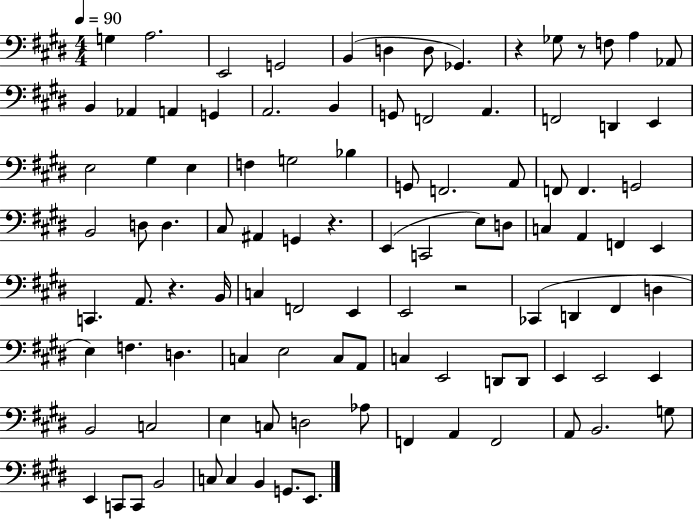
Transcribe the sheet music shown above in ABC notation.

X:1
T:
M:4/4
L:1/8
Q:1/4=90
K:E clef=bass
=G,2 A,6 | E,,4 =G,,4 | (B,,2 =D,2 =D, _G,,3) | z2 _G, z =F, A,2 _A,, |
B,,2 _A,,2 =A,,2 =G,,2 | A,,6 B,,2 | =G,, =F,,4 A,,3 | =F,,4 =D,,2 E,,2 |
E,4 G,2 E,2 | =F,2 =G,4 _B,2 | =G,, =F,,6 A,, | =F,, =F,,3 =G,,4 |
B,,4 =D, =D,3 | C, ^A,,2 =G,,2 z3 | (E,,2 =C,,4 E,) =D, | =C,2 A,,2 =F,,2 E,,2 |
=C,,3 A,,3/2 z3 B,,/2 | =C,2 =F,,4 E,,2 | E,,4 z4 | (_C,,2 =D,,2 F,,2 =D,2 |
E,2) =F,3 =D,3 | =C,2 E,4 =C, A,, | =C,2 E,,4 =D,, =D,, | E,,2 E,,4 E,,2 |
B,,4 =C,4 | E,2 =C, =D,4 _A, | =F,,2 A,,2 =F,,4 | A,, B,,6 =G, |
E,,2 =C,, =C,, B,,4 | =C, =C,2 B,,2 =G,,3/2 E,,3/2 |]